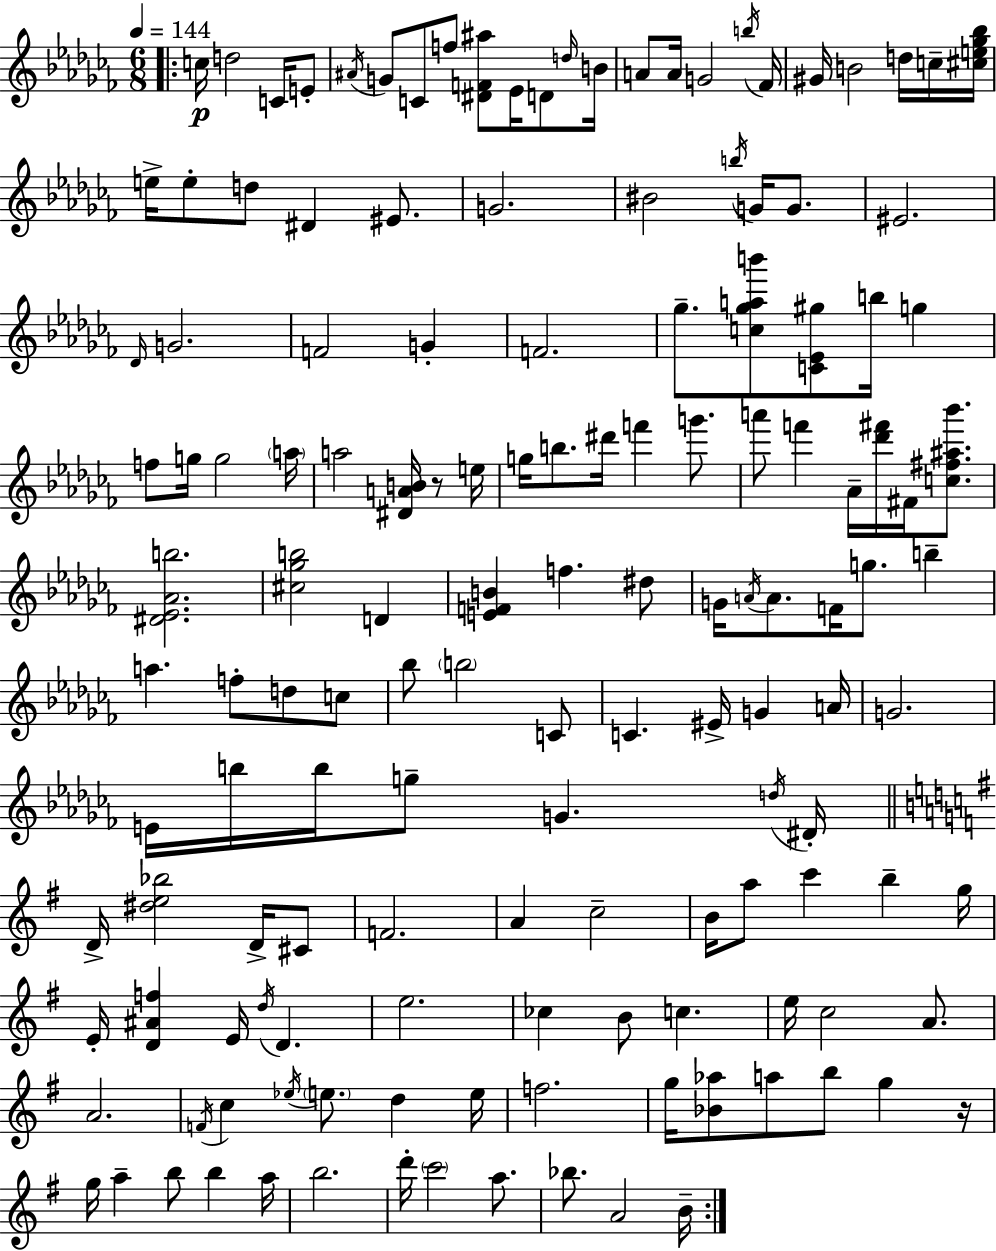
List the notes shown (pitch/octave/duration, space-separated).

C5/s D5/h C4/s E4/e {A#4/s} G4/e C4/e F5/e [D#4,F4,A#5]/e Eb4/s D4/e {D5/s} B4/s A4/e A4/s G4/h {B5/s} Fb4/s G#4/s B4/h D5/s C5/s [C#5,E5,Gb5,Bb5]/s E5/s E5/e D5/e D#4/q E#4/e. G4/h. B#4/h {B5/s} G4/s G4/e. E#4/h. {Db4/s} G4/h. F4/h G4/q F4/h. Gb5/e. [C5,Gb5,A5,B6]/e [C4,Eb4,G#5]/e B5/s G5/q F5/e G5/s G5/h A5/s A5/h [D#4,A4,B4]/s R/e E5/s G5/s B5/e. D#6/s F6/q G6/e. A6/e F6/q Ab4/s [Db6,F#6]/s F#4/s [C5,F#5,A#5,Bb6]/e. [D#4,Eb4,Ab4,B5]/h. [C#5,Gb5,B5]/h D4/q [E4,F4,B4]/q F5/q. D#5/e G4/s {A4/s} A4/e. F4/s G5/e. B5/q A5/q. F5/e D5/e C5/e Bb5/e B5/h C4/e C4/q. E#4/s G4/q A4/s G4/h. E4/s B5/s B5/s G5/e G4/q. {D5/s} D#4/s D4/s [D#5,E5,Bb5]/h D4/s C#4/e F4/h. A4/q C5/h B4/s A5/e C6/q B5/q G5/s E4/s [D4,A#4,F5]/q E4/s {D5/s} D4/q. E5/h. Cb5/q B4/e C5/q. E5/s C5/h A4/e. A4/h. {F4/s} C5/q {Eb5/s} E5/e. D5/q E5/s F5/h. G5/s [Bb4,Ab5]/e A5/e B5/e G5/q R/s G5/s A5/q B5/e B5/q A5/s B5/h. D6/s C6/h A5/e. Bb5/e. A4/h B4/s